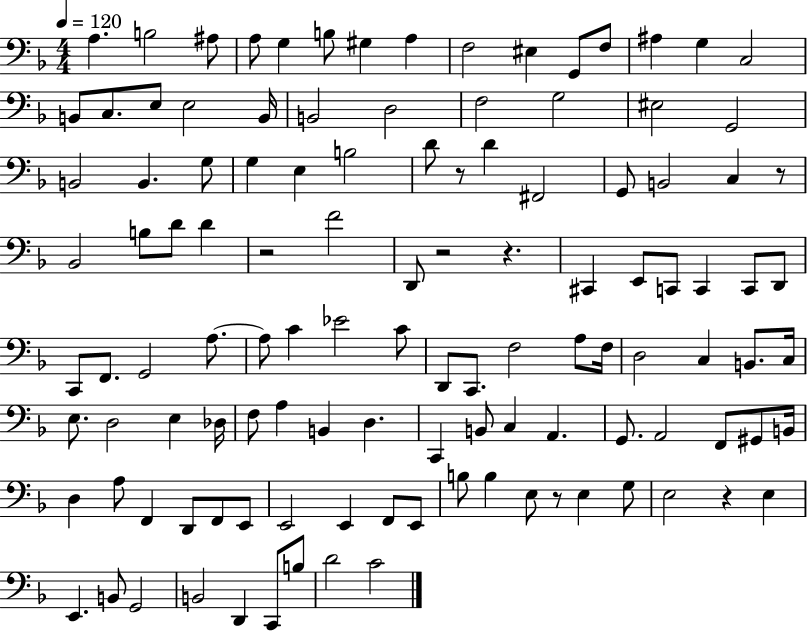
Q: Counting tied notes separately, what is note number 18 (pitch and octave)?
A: E3